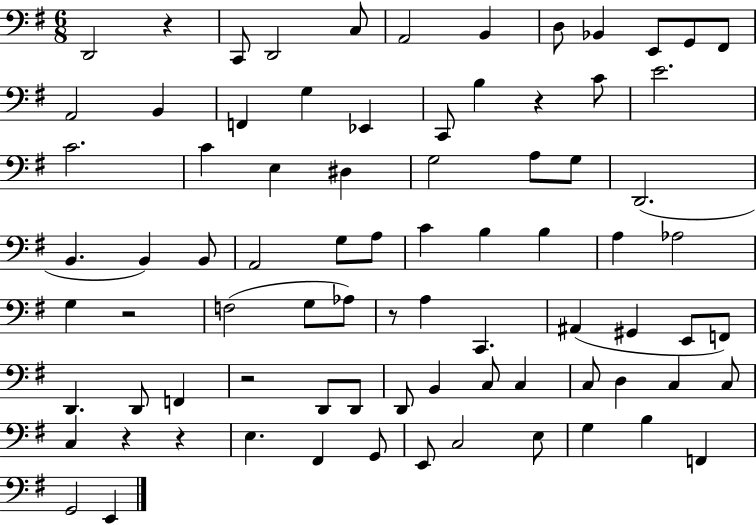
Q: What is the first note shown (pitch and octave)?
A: D2